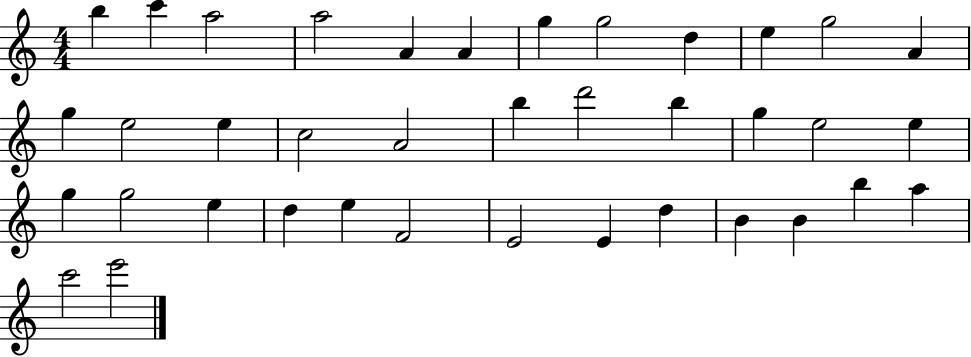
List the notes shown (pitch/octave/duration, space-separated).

B5/q C6/q A5/h A5/h A4/q A4/q G5/q G5/h D5/q E5/q G5/h A4/q G5/q E5/h E5/q C5/h A4/h B5/q D6/h B5/q G5/q E5/h E5/q G5/q G5/h E5/q D5/q E5/q F4/h E4/h E4/q D5/q B4/q B4/q B5/q A5/q C6/h E6/h